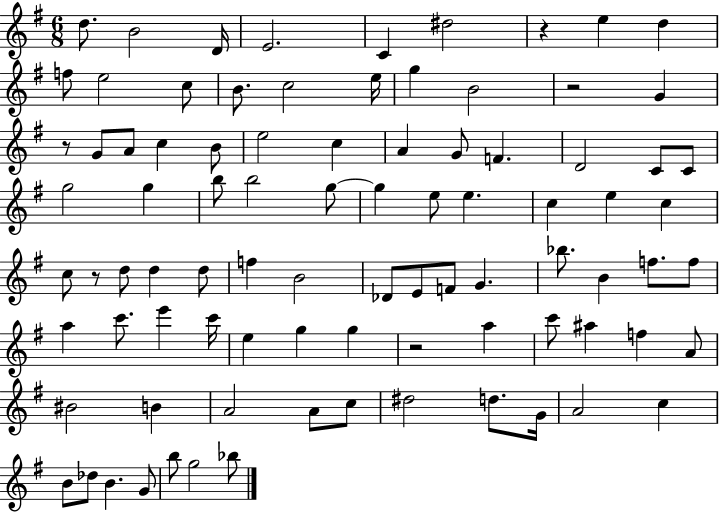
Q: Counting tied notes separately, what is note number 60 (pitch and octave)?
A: G5